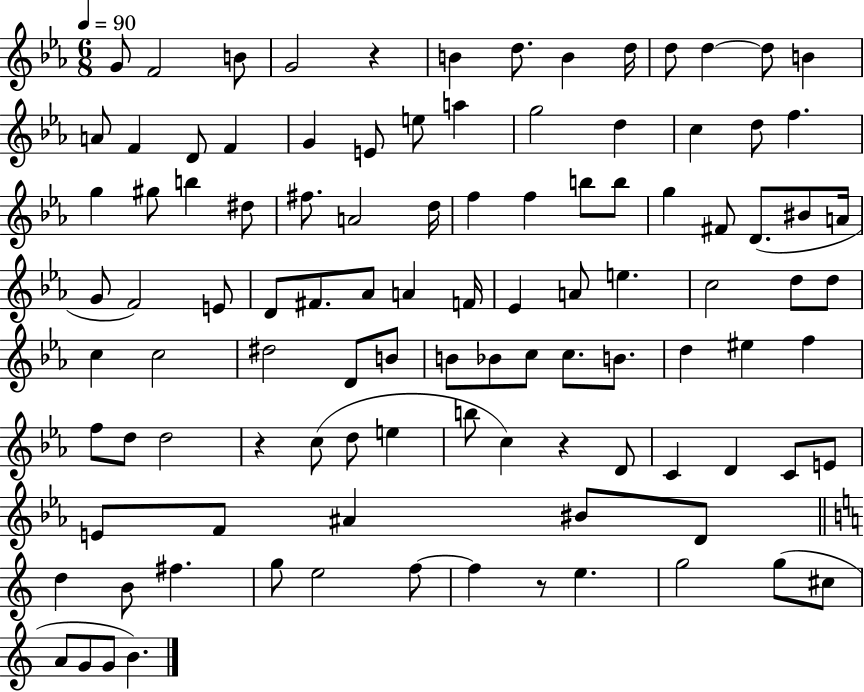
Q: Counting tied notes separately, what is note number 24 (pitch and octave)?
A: D5